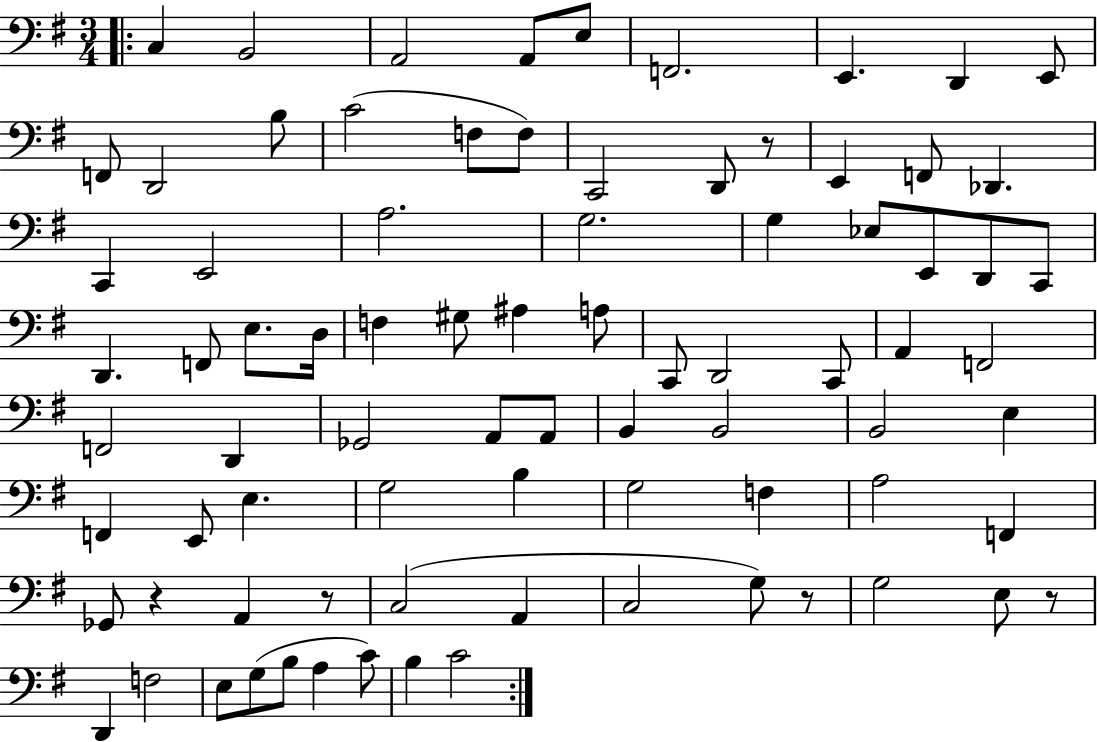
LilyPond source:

{
  \clef bass
  \numericTimeSignature
  \time 3/4
  \key g \major
  \repeat volta 2 { \bar ".|:" c4 b,2 | a,2 a,8 e8 | f,2. | e,4. d,4 e,8 | \break f,8 d,2 b8 | c'2( f8 f8) | c,2 d,8 r8 | e,4 f,8 des,4. | \break c,4 e,2 | a2. | g2. | g4 ees8 e,8 d,8 c,8 | \break d,4. f,8 e8. d16 | f4 gis8 ais4 a8 | c,8 d,2 c,8 | a,4 f,2 | \break f,2 d,4 | ges,2 a,8 a,8 | b,4 b,2 | b,2 e4 | \break f,4 e,8 e4. | g2 b4 | g2 f4 | a2 f,4 | \break ges,8 r4 a,4 r8 | c2( a,4 | c2 g8) r8 | g2 e8 r8 | \break d,4 f2 | e8 g8( b8 a4 c'8) | b4 c'2 | }
}